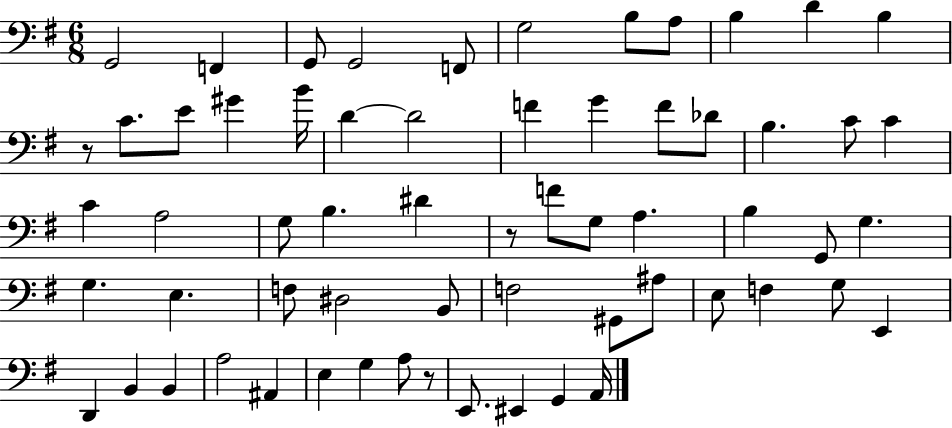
G2/h F2/q G2/e G2/h F2/e G3/h B3/e A3/e B3/q D4/q B3/q R/e C4/e. E4/e G#4/q B4/s D4/q D4/h F4/q G4/q F4/e Db4/e B3/q. C4/e C4/q C4/q A3/h G3/e B3/q. D#4/q R/e F4/e G3/e A3/q. B3/q G2/e G3/q. G3/q. E3/q. F3/e D#3/h B2/e F3/h G#2/e A#3/e E3/e F3/q G3/e E2/q D2/q B2/q B2/q A3/h A#2/q E3/q G3/q A3/e R/e E2/e. E#2/q G2/q A2/s